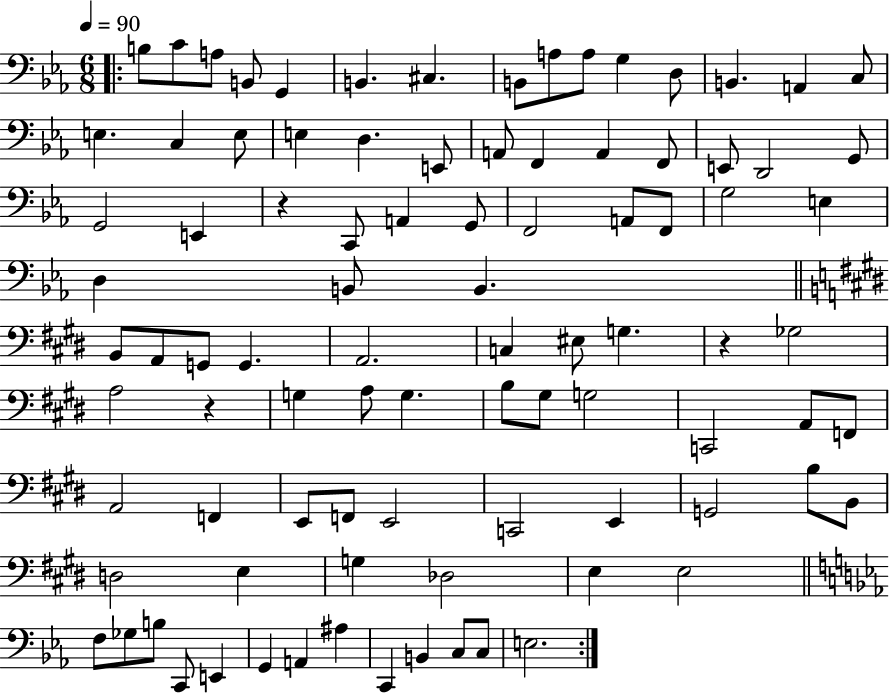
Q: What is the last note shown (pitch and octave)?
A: E3